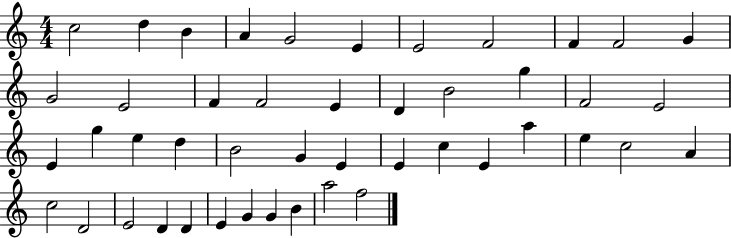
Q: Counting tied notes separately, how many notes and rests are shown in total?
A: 46